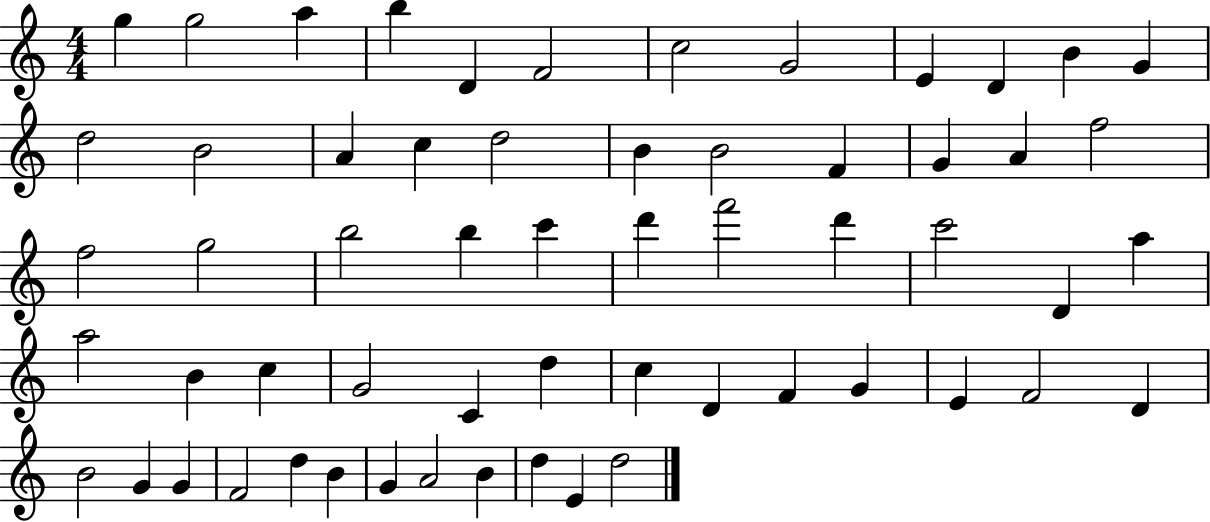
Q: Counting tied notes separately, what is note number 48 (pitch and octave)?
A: B4